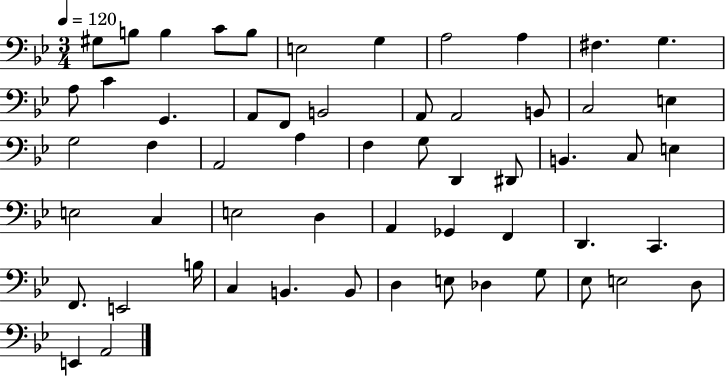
{
  \clef bass
  \numericTimeSignature
  \time 3/4
  \key bes \major
  \tempo 4 = 120
  gis8 b8 b4 c'8 b8 | e2 g4 | a2 a4 | fis4. g4. | \break a8 c'4 g,4. | a,8 f,8 b,2 | a,8 a,2 b,8 | c2 e4 | \break g2 f4 | a,2 a4 | f4 g8 d,4 dis,8 | b,4. c8 e4 | \break e2 c4 | e2 d4 | a,4 ges,4 f,4 | d,4. c,4. | \break f,8. e,2 b16 | c4 b,4. b,8 | d4 e8 des4 g8 | ees8 e2 d8 | \break e,4 a,2 | \bar "|."
}